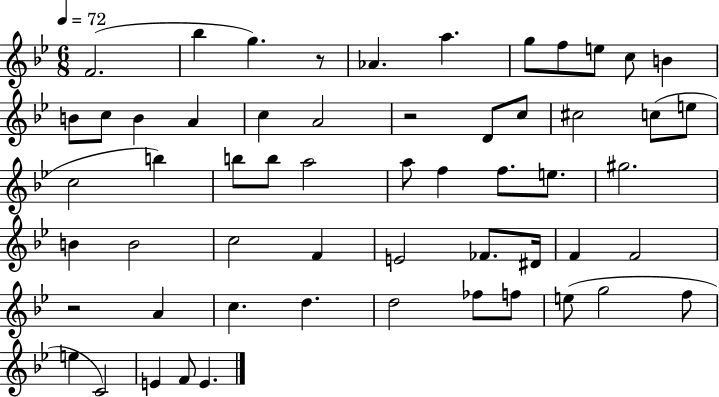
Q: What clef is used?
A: treble